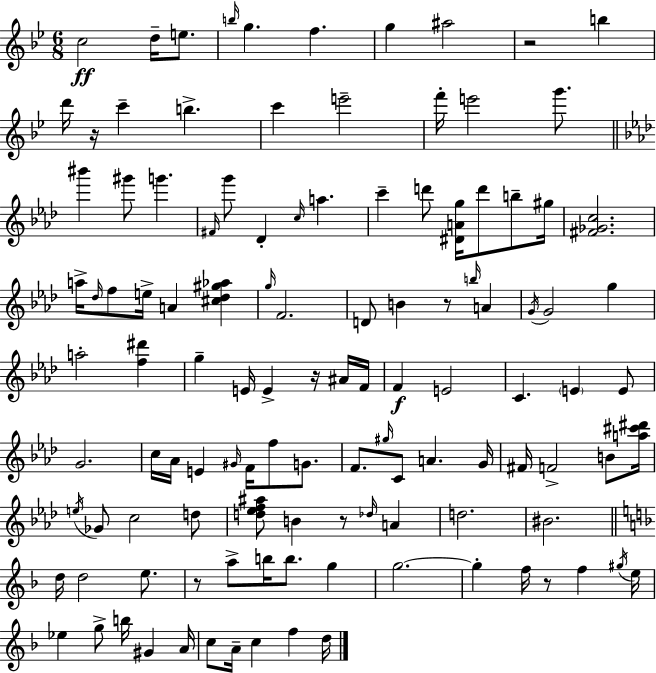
{
  \clef treble
  \numericTimeSignature
  \time 6/8
  \key bes \major
  c''2\ff d''16-- e''8. | \grace { b''16 } g''4. f''4. | g''4 ais''2 | r2 b''4 | \break d'''16 r16 c'''4-- b''4.-> | c'''4 e'''2-- | f'''16-. e'''2 g'''8. | \bar "||" \break \key f \minor bis'''4 gis'''8 g'''4. | \grace { fis'16 } g'''8 des'4-. \grace { c''16 } a''4. | c'''4-- d'''8 <dis' a' g''>16 d'''8 b''8-- gis''16 | <fis' ges' c''>2. | \break a''16-> \grace { des''16 } f''8 e''16-> a'4 <cis'' des'' gis'' aes''>4 | \grace { g''16 } f'2. | d'8 b'4 r8 \grace { b''16 } a'4 | \acciaccatura { g'16 } g'2 g''4 | \break a''2-. <f'' dis'''>4 | g''4-- e'16 e'4-> r16 ais'16 f'16 | f'4\f e'2 | c'4. \parenthesize e'4 e'8 | \break g'2. | c''16 aes'16 e'4 \grace { gis'16 } f'16 f''8 g'8. | f'8. \grace { gis''16 } c'8 a'4. g'16 | fis'16 f'2-> b'8 <a'' cis''' dis'''>16 | \break \acciaccatura { e''16 } ges'8 c''2 d''8 | <d'' ees'' f'' ais''>8 b'4 r8 \grace { des''16 } a'4 | d''2. | bis'2. | \break \bar "||" \break \key d \minor d''16 d''2 e''8. | r8 a''8-> b''16 b''8. g''4 | g''2.~ | g''4-. f''16 r8 f''4 \acciaccatura { gis''16 } e''16 | \break ees''4 g''8-> b''16 gis'4 a'16 | c''8 a'16-- c''4 f''4 d''16 | \bar "|."
}